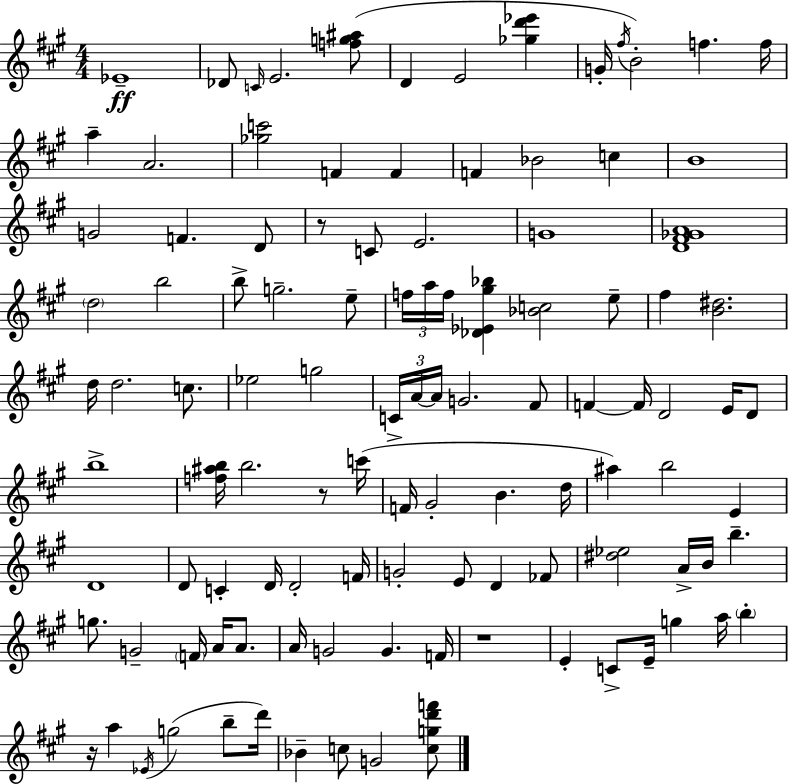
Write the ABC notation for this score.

X:1
T:
M:4/4
L:1/8
K:A
!ff!!tenuto!_E8 | _D {=C/2} E6 ([=f=g^a] | D2 E4 [_gd'_e']2 | .=G/2 {/f/2} .B4) =f3 =f/2 |
!tenuto!a2 A6 | [_g=c']4 =F2 =F2 | =F2 _B4 =c2 | B8 |
=G4 =F3 D | z =C E6 | =G8 | [DF_GA]8 |
d4 b4 | !accent!b !tenuto!=g6 !tenuto!e | (3=f/2 a/2 =f/2 [_D_Eg_b]2 [_B=c]4 !tenuto!=e | f2 [B^d]6 |
d/2 d6 =c3/2 | _e4 =g4 | (3!accent!=C/2 A/2- A/2 =G6 F | =F2- =F/2 D4 E/2 D |
!accent!b8 | [=f^ab]/2 b6 z (=c'/2 | =F/2 .G4 B3 d/2 | ^a2) b4 E2 |
D8 | D .=C2 D/2 .D4 =F/2 | .=G4 E D2 _F | [^d_e]4 !accent!A/2 B/2 !tenuto!b3 |
=g3/2 !tenuto!=G4 =F/2 A/2 A3/2 | A/2 =G4 =G3 =F/2 | z8 | .E2 !accent!=C !tenuto!E/2 =g2 a/2 .b2 |
z/2 a2 {/_E/2} (=g4 !tenuto!b d'/2) | !tenuto!_B2 =c =G4 [=c=gd'=f'] |]